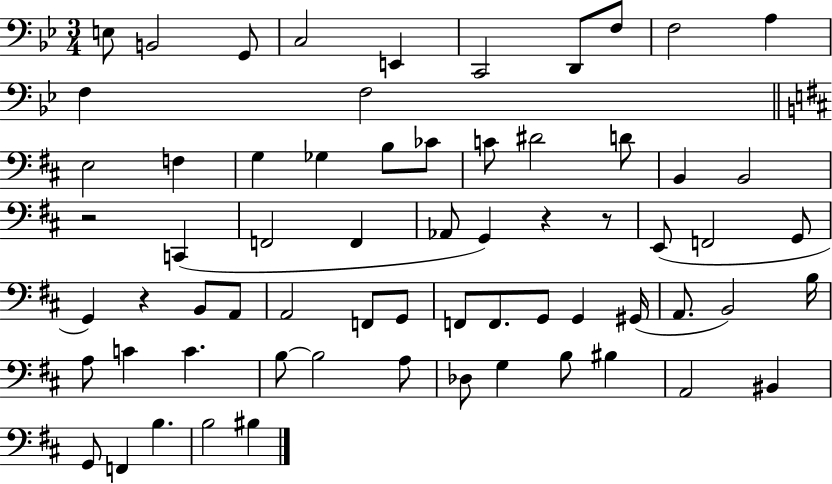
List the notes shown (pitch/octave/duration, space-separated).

E3/e B2/h G2/e C3/h E2/q C2/h D2/e F3/e F3/h A3/q F3/q F3/h E3/h F3/q G3/q Gb3/q B3/e Cb4/e C4/e D#4/h D4/e B2/q B2/h R/h C2/q F2/h F2/q Ab2/e G2/q R/q R/e E2/e F2/h G2/e G2/q R/q B2/e A2/e A2/h F2/e G2/e F2/e F2/e. G2/e G2/q G#2/s A2/e. B2/h B3/s A3/e C4/q C4/q. B3/e B3/h A3/e Db3/e G3/q B3/e B#3/q A2/h B#2/q G2/e F2/q B3/q. B3/h B#3/q